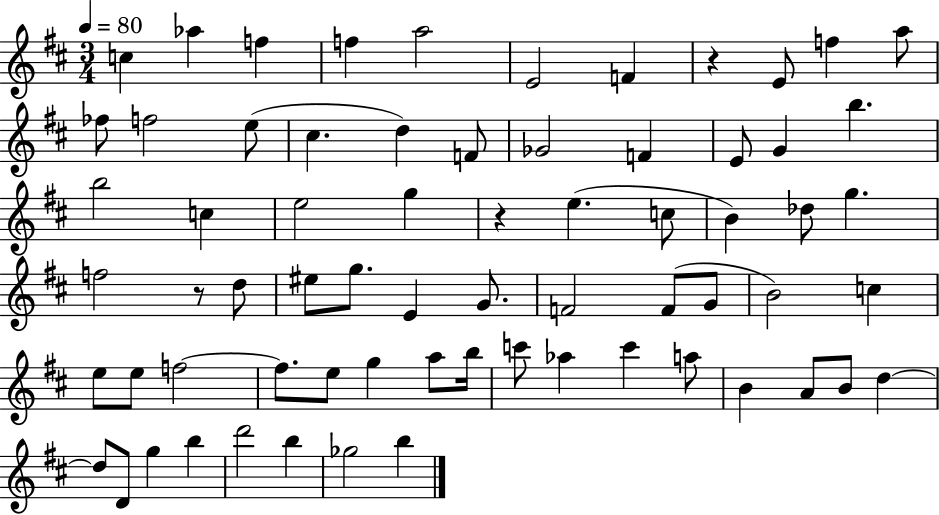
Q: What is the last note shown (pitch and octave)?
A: B5